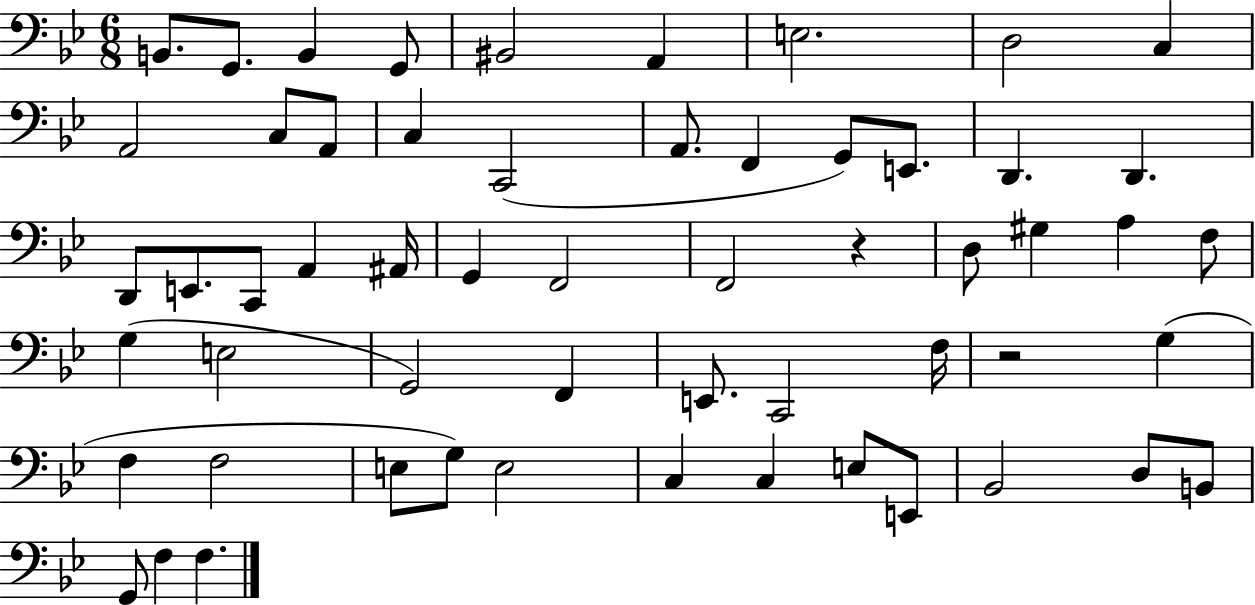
{
  \clef bass
  \numericTimeSignature
  \time 6/8
  \key bes \major
  b,8. g,8. b,4 g,8 | bis,2 a,4 | e2. | d2 c4 | \break a,2 c8 a,8 | c4 c,2( | a,8. f,4 g,8) e,8. | d,4. d,4. | \break d,8 e,8. c,8 a,4 ais,16 | g,4 f,2 | f,2 r4 | d8 gis4 a4 f8 | \break g4( e2 | g,2) f,4 | e,8. c,2 f16 | r2 g4( | \break f4 f2 | e8 g8) e2 | c4 c4 e8 e,8 | bes,2 d8 b,8 | \break g,8 f4 f4. | \bar "|."
}